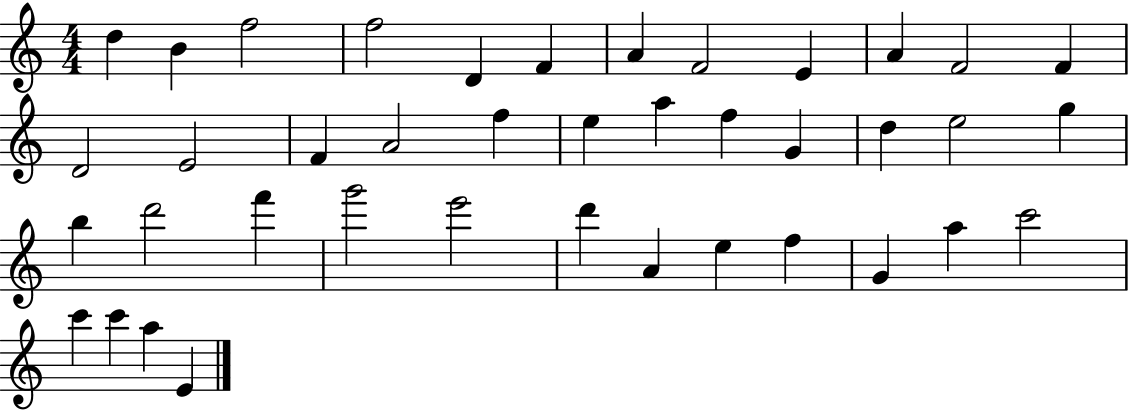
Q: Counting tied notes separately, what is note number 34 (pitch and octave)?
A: G4